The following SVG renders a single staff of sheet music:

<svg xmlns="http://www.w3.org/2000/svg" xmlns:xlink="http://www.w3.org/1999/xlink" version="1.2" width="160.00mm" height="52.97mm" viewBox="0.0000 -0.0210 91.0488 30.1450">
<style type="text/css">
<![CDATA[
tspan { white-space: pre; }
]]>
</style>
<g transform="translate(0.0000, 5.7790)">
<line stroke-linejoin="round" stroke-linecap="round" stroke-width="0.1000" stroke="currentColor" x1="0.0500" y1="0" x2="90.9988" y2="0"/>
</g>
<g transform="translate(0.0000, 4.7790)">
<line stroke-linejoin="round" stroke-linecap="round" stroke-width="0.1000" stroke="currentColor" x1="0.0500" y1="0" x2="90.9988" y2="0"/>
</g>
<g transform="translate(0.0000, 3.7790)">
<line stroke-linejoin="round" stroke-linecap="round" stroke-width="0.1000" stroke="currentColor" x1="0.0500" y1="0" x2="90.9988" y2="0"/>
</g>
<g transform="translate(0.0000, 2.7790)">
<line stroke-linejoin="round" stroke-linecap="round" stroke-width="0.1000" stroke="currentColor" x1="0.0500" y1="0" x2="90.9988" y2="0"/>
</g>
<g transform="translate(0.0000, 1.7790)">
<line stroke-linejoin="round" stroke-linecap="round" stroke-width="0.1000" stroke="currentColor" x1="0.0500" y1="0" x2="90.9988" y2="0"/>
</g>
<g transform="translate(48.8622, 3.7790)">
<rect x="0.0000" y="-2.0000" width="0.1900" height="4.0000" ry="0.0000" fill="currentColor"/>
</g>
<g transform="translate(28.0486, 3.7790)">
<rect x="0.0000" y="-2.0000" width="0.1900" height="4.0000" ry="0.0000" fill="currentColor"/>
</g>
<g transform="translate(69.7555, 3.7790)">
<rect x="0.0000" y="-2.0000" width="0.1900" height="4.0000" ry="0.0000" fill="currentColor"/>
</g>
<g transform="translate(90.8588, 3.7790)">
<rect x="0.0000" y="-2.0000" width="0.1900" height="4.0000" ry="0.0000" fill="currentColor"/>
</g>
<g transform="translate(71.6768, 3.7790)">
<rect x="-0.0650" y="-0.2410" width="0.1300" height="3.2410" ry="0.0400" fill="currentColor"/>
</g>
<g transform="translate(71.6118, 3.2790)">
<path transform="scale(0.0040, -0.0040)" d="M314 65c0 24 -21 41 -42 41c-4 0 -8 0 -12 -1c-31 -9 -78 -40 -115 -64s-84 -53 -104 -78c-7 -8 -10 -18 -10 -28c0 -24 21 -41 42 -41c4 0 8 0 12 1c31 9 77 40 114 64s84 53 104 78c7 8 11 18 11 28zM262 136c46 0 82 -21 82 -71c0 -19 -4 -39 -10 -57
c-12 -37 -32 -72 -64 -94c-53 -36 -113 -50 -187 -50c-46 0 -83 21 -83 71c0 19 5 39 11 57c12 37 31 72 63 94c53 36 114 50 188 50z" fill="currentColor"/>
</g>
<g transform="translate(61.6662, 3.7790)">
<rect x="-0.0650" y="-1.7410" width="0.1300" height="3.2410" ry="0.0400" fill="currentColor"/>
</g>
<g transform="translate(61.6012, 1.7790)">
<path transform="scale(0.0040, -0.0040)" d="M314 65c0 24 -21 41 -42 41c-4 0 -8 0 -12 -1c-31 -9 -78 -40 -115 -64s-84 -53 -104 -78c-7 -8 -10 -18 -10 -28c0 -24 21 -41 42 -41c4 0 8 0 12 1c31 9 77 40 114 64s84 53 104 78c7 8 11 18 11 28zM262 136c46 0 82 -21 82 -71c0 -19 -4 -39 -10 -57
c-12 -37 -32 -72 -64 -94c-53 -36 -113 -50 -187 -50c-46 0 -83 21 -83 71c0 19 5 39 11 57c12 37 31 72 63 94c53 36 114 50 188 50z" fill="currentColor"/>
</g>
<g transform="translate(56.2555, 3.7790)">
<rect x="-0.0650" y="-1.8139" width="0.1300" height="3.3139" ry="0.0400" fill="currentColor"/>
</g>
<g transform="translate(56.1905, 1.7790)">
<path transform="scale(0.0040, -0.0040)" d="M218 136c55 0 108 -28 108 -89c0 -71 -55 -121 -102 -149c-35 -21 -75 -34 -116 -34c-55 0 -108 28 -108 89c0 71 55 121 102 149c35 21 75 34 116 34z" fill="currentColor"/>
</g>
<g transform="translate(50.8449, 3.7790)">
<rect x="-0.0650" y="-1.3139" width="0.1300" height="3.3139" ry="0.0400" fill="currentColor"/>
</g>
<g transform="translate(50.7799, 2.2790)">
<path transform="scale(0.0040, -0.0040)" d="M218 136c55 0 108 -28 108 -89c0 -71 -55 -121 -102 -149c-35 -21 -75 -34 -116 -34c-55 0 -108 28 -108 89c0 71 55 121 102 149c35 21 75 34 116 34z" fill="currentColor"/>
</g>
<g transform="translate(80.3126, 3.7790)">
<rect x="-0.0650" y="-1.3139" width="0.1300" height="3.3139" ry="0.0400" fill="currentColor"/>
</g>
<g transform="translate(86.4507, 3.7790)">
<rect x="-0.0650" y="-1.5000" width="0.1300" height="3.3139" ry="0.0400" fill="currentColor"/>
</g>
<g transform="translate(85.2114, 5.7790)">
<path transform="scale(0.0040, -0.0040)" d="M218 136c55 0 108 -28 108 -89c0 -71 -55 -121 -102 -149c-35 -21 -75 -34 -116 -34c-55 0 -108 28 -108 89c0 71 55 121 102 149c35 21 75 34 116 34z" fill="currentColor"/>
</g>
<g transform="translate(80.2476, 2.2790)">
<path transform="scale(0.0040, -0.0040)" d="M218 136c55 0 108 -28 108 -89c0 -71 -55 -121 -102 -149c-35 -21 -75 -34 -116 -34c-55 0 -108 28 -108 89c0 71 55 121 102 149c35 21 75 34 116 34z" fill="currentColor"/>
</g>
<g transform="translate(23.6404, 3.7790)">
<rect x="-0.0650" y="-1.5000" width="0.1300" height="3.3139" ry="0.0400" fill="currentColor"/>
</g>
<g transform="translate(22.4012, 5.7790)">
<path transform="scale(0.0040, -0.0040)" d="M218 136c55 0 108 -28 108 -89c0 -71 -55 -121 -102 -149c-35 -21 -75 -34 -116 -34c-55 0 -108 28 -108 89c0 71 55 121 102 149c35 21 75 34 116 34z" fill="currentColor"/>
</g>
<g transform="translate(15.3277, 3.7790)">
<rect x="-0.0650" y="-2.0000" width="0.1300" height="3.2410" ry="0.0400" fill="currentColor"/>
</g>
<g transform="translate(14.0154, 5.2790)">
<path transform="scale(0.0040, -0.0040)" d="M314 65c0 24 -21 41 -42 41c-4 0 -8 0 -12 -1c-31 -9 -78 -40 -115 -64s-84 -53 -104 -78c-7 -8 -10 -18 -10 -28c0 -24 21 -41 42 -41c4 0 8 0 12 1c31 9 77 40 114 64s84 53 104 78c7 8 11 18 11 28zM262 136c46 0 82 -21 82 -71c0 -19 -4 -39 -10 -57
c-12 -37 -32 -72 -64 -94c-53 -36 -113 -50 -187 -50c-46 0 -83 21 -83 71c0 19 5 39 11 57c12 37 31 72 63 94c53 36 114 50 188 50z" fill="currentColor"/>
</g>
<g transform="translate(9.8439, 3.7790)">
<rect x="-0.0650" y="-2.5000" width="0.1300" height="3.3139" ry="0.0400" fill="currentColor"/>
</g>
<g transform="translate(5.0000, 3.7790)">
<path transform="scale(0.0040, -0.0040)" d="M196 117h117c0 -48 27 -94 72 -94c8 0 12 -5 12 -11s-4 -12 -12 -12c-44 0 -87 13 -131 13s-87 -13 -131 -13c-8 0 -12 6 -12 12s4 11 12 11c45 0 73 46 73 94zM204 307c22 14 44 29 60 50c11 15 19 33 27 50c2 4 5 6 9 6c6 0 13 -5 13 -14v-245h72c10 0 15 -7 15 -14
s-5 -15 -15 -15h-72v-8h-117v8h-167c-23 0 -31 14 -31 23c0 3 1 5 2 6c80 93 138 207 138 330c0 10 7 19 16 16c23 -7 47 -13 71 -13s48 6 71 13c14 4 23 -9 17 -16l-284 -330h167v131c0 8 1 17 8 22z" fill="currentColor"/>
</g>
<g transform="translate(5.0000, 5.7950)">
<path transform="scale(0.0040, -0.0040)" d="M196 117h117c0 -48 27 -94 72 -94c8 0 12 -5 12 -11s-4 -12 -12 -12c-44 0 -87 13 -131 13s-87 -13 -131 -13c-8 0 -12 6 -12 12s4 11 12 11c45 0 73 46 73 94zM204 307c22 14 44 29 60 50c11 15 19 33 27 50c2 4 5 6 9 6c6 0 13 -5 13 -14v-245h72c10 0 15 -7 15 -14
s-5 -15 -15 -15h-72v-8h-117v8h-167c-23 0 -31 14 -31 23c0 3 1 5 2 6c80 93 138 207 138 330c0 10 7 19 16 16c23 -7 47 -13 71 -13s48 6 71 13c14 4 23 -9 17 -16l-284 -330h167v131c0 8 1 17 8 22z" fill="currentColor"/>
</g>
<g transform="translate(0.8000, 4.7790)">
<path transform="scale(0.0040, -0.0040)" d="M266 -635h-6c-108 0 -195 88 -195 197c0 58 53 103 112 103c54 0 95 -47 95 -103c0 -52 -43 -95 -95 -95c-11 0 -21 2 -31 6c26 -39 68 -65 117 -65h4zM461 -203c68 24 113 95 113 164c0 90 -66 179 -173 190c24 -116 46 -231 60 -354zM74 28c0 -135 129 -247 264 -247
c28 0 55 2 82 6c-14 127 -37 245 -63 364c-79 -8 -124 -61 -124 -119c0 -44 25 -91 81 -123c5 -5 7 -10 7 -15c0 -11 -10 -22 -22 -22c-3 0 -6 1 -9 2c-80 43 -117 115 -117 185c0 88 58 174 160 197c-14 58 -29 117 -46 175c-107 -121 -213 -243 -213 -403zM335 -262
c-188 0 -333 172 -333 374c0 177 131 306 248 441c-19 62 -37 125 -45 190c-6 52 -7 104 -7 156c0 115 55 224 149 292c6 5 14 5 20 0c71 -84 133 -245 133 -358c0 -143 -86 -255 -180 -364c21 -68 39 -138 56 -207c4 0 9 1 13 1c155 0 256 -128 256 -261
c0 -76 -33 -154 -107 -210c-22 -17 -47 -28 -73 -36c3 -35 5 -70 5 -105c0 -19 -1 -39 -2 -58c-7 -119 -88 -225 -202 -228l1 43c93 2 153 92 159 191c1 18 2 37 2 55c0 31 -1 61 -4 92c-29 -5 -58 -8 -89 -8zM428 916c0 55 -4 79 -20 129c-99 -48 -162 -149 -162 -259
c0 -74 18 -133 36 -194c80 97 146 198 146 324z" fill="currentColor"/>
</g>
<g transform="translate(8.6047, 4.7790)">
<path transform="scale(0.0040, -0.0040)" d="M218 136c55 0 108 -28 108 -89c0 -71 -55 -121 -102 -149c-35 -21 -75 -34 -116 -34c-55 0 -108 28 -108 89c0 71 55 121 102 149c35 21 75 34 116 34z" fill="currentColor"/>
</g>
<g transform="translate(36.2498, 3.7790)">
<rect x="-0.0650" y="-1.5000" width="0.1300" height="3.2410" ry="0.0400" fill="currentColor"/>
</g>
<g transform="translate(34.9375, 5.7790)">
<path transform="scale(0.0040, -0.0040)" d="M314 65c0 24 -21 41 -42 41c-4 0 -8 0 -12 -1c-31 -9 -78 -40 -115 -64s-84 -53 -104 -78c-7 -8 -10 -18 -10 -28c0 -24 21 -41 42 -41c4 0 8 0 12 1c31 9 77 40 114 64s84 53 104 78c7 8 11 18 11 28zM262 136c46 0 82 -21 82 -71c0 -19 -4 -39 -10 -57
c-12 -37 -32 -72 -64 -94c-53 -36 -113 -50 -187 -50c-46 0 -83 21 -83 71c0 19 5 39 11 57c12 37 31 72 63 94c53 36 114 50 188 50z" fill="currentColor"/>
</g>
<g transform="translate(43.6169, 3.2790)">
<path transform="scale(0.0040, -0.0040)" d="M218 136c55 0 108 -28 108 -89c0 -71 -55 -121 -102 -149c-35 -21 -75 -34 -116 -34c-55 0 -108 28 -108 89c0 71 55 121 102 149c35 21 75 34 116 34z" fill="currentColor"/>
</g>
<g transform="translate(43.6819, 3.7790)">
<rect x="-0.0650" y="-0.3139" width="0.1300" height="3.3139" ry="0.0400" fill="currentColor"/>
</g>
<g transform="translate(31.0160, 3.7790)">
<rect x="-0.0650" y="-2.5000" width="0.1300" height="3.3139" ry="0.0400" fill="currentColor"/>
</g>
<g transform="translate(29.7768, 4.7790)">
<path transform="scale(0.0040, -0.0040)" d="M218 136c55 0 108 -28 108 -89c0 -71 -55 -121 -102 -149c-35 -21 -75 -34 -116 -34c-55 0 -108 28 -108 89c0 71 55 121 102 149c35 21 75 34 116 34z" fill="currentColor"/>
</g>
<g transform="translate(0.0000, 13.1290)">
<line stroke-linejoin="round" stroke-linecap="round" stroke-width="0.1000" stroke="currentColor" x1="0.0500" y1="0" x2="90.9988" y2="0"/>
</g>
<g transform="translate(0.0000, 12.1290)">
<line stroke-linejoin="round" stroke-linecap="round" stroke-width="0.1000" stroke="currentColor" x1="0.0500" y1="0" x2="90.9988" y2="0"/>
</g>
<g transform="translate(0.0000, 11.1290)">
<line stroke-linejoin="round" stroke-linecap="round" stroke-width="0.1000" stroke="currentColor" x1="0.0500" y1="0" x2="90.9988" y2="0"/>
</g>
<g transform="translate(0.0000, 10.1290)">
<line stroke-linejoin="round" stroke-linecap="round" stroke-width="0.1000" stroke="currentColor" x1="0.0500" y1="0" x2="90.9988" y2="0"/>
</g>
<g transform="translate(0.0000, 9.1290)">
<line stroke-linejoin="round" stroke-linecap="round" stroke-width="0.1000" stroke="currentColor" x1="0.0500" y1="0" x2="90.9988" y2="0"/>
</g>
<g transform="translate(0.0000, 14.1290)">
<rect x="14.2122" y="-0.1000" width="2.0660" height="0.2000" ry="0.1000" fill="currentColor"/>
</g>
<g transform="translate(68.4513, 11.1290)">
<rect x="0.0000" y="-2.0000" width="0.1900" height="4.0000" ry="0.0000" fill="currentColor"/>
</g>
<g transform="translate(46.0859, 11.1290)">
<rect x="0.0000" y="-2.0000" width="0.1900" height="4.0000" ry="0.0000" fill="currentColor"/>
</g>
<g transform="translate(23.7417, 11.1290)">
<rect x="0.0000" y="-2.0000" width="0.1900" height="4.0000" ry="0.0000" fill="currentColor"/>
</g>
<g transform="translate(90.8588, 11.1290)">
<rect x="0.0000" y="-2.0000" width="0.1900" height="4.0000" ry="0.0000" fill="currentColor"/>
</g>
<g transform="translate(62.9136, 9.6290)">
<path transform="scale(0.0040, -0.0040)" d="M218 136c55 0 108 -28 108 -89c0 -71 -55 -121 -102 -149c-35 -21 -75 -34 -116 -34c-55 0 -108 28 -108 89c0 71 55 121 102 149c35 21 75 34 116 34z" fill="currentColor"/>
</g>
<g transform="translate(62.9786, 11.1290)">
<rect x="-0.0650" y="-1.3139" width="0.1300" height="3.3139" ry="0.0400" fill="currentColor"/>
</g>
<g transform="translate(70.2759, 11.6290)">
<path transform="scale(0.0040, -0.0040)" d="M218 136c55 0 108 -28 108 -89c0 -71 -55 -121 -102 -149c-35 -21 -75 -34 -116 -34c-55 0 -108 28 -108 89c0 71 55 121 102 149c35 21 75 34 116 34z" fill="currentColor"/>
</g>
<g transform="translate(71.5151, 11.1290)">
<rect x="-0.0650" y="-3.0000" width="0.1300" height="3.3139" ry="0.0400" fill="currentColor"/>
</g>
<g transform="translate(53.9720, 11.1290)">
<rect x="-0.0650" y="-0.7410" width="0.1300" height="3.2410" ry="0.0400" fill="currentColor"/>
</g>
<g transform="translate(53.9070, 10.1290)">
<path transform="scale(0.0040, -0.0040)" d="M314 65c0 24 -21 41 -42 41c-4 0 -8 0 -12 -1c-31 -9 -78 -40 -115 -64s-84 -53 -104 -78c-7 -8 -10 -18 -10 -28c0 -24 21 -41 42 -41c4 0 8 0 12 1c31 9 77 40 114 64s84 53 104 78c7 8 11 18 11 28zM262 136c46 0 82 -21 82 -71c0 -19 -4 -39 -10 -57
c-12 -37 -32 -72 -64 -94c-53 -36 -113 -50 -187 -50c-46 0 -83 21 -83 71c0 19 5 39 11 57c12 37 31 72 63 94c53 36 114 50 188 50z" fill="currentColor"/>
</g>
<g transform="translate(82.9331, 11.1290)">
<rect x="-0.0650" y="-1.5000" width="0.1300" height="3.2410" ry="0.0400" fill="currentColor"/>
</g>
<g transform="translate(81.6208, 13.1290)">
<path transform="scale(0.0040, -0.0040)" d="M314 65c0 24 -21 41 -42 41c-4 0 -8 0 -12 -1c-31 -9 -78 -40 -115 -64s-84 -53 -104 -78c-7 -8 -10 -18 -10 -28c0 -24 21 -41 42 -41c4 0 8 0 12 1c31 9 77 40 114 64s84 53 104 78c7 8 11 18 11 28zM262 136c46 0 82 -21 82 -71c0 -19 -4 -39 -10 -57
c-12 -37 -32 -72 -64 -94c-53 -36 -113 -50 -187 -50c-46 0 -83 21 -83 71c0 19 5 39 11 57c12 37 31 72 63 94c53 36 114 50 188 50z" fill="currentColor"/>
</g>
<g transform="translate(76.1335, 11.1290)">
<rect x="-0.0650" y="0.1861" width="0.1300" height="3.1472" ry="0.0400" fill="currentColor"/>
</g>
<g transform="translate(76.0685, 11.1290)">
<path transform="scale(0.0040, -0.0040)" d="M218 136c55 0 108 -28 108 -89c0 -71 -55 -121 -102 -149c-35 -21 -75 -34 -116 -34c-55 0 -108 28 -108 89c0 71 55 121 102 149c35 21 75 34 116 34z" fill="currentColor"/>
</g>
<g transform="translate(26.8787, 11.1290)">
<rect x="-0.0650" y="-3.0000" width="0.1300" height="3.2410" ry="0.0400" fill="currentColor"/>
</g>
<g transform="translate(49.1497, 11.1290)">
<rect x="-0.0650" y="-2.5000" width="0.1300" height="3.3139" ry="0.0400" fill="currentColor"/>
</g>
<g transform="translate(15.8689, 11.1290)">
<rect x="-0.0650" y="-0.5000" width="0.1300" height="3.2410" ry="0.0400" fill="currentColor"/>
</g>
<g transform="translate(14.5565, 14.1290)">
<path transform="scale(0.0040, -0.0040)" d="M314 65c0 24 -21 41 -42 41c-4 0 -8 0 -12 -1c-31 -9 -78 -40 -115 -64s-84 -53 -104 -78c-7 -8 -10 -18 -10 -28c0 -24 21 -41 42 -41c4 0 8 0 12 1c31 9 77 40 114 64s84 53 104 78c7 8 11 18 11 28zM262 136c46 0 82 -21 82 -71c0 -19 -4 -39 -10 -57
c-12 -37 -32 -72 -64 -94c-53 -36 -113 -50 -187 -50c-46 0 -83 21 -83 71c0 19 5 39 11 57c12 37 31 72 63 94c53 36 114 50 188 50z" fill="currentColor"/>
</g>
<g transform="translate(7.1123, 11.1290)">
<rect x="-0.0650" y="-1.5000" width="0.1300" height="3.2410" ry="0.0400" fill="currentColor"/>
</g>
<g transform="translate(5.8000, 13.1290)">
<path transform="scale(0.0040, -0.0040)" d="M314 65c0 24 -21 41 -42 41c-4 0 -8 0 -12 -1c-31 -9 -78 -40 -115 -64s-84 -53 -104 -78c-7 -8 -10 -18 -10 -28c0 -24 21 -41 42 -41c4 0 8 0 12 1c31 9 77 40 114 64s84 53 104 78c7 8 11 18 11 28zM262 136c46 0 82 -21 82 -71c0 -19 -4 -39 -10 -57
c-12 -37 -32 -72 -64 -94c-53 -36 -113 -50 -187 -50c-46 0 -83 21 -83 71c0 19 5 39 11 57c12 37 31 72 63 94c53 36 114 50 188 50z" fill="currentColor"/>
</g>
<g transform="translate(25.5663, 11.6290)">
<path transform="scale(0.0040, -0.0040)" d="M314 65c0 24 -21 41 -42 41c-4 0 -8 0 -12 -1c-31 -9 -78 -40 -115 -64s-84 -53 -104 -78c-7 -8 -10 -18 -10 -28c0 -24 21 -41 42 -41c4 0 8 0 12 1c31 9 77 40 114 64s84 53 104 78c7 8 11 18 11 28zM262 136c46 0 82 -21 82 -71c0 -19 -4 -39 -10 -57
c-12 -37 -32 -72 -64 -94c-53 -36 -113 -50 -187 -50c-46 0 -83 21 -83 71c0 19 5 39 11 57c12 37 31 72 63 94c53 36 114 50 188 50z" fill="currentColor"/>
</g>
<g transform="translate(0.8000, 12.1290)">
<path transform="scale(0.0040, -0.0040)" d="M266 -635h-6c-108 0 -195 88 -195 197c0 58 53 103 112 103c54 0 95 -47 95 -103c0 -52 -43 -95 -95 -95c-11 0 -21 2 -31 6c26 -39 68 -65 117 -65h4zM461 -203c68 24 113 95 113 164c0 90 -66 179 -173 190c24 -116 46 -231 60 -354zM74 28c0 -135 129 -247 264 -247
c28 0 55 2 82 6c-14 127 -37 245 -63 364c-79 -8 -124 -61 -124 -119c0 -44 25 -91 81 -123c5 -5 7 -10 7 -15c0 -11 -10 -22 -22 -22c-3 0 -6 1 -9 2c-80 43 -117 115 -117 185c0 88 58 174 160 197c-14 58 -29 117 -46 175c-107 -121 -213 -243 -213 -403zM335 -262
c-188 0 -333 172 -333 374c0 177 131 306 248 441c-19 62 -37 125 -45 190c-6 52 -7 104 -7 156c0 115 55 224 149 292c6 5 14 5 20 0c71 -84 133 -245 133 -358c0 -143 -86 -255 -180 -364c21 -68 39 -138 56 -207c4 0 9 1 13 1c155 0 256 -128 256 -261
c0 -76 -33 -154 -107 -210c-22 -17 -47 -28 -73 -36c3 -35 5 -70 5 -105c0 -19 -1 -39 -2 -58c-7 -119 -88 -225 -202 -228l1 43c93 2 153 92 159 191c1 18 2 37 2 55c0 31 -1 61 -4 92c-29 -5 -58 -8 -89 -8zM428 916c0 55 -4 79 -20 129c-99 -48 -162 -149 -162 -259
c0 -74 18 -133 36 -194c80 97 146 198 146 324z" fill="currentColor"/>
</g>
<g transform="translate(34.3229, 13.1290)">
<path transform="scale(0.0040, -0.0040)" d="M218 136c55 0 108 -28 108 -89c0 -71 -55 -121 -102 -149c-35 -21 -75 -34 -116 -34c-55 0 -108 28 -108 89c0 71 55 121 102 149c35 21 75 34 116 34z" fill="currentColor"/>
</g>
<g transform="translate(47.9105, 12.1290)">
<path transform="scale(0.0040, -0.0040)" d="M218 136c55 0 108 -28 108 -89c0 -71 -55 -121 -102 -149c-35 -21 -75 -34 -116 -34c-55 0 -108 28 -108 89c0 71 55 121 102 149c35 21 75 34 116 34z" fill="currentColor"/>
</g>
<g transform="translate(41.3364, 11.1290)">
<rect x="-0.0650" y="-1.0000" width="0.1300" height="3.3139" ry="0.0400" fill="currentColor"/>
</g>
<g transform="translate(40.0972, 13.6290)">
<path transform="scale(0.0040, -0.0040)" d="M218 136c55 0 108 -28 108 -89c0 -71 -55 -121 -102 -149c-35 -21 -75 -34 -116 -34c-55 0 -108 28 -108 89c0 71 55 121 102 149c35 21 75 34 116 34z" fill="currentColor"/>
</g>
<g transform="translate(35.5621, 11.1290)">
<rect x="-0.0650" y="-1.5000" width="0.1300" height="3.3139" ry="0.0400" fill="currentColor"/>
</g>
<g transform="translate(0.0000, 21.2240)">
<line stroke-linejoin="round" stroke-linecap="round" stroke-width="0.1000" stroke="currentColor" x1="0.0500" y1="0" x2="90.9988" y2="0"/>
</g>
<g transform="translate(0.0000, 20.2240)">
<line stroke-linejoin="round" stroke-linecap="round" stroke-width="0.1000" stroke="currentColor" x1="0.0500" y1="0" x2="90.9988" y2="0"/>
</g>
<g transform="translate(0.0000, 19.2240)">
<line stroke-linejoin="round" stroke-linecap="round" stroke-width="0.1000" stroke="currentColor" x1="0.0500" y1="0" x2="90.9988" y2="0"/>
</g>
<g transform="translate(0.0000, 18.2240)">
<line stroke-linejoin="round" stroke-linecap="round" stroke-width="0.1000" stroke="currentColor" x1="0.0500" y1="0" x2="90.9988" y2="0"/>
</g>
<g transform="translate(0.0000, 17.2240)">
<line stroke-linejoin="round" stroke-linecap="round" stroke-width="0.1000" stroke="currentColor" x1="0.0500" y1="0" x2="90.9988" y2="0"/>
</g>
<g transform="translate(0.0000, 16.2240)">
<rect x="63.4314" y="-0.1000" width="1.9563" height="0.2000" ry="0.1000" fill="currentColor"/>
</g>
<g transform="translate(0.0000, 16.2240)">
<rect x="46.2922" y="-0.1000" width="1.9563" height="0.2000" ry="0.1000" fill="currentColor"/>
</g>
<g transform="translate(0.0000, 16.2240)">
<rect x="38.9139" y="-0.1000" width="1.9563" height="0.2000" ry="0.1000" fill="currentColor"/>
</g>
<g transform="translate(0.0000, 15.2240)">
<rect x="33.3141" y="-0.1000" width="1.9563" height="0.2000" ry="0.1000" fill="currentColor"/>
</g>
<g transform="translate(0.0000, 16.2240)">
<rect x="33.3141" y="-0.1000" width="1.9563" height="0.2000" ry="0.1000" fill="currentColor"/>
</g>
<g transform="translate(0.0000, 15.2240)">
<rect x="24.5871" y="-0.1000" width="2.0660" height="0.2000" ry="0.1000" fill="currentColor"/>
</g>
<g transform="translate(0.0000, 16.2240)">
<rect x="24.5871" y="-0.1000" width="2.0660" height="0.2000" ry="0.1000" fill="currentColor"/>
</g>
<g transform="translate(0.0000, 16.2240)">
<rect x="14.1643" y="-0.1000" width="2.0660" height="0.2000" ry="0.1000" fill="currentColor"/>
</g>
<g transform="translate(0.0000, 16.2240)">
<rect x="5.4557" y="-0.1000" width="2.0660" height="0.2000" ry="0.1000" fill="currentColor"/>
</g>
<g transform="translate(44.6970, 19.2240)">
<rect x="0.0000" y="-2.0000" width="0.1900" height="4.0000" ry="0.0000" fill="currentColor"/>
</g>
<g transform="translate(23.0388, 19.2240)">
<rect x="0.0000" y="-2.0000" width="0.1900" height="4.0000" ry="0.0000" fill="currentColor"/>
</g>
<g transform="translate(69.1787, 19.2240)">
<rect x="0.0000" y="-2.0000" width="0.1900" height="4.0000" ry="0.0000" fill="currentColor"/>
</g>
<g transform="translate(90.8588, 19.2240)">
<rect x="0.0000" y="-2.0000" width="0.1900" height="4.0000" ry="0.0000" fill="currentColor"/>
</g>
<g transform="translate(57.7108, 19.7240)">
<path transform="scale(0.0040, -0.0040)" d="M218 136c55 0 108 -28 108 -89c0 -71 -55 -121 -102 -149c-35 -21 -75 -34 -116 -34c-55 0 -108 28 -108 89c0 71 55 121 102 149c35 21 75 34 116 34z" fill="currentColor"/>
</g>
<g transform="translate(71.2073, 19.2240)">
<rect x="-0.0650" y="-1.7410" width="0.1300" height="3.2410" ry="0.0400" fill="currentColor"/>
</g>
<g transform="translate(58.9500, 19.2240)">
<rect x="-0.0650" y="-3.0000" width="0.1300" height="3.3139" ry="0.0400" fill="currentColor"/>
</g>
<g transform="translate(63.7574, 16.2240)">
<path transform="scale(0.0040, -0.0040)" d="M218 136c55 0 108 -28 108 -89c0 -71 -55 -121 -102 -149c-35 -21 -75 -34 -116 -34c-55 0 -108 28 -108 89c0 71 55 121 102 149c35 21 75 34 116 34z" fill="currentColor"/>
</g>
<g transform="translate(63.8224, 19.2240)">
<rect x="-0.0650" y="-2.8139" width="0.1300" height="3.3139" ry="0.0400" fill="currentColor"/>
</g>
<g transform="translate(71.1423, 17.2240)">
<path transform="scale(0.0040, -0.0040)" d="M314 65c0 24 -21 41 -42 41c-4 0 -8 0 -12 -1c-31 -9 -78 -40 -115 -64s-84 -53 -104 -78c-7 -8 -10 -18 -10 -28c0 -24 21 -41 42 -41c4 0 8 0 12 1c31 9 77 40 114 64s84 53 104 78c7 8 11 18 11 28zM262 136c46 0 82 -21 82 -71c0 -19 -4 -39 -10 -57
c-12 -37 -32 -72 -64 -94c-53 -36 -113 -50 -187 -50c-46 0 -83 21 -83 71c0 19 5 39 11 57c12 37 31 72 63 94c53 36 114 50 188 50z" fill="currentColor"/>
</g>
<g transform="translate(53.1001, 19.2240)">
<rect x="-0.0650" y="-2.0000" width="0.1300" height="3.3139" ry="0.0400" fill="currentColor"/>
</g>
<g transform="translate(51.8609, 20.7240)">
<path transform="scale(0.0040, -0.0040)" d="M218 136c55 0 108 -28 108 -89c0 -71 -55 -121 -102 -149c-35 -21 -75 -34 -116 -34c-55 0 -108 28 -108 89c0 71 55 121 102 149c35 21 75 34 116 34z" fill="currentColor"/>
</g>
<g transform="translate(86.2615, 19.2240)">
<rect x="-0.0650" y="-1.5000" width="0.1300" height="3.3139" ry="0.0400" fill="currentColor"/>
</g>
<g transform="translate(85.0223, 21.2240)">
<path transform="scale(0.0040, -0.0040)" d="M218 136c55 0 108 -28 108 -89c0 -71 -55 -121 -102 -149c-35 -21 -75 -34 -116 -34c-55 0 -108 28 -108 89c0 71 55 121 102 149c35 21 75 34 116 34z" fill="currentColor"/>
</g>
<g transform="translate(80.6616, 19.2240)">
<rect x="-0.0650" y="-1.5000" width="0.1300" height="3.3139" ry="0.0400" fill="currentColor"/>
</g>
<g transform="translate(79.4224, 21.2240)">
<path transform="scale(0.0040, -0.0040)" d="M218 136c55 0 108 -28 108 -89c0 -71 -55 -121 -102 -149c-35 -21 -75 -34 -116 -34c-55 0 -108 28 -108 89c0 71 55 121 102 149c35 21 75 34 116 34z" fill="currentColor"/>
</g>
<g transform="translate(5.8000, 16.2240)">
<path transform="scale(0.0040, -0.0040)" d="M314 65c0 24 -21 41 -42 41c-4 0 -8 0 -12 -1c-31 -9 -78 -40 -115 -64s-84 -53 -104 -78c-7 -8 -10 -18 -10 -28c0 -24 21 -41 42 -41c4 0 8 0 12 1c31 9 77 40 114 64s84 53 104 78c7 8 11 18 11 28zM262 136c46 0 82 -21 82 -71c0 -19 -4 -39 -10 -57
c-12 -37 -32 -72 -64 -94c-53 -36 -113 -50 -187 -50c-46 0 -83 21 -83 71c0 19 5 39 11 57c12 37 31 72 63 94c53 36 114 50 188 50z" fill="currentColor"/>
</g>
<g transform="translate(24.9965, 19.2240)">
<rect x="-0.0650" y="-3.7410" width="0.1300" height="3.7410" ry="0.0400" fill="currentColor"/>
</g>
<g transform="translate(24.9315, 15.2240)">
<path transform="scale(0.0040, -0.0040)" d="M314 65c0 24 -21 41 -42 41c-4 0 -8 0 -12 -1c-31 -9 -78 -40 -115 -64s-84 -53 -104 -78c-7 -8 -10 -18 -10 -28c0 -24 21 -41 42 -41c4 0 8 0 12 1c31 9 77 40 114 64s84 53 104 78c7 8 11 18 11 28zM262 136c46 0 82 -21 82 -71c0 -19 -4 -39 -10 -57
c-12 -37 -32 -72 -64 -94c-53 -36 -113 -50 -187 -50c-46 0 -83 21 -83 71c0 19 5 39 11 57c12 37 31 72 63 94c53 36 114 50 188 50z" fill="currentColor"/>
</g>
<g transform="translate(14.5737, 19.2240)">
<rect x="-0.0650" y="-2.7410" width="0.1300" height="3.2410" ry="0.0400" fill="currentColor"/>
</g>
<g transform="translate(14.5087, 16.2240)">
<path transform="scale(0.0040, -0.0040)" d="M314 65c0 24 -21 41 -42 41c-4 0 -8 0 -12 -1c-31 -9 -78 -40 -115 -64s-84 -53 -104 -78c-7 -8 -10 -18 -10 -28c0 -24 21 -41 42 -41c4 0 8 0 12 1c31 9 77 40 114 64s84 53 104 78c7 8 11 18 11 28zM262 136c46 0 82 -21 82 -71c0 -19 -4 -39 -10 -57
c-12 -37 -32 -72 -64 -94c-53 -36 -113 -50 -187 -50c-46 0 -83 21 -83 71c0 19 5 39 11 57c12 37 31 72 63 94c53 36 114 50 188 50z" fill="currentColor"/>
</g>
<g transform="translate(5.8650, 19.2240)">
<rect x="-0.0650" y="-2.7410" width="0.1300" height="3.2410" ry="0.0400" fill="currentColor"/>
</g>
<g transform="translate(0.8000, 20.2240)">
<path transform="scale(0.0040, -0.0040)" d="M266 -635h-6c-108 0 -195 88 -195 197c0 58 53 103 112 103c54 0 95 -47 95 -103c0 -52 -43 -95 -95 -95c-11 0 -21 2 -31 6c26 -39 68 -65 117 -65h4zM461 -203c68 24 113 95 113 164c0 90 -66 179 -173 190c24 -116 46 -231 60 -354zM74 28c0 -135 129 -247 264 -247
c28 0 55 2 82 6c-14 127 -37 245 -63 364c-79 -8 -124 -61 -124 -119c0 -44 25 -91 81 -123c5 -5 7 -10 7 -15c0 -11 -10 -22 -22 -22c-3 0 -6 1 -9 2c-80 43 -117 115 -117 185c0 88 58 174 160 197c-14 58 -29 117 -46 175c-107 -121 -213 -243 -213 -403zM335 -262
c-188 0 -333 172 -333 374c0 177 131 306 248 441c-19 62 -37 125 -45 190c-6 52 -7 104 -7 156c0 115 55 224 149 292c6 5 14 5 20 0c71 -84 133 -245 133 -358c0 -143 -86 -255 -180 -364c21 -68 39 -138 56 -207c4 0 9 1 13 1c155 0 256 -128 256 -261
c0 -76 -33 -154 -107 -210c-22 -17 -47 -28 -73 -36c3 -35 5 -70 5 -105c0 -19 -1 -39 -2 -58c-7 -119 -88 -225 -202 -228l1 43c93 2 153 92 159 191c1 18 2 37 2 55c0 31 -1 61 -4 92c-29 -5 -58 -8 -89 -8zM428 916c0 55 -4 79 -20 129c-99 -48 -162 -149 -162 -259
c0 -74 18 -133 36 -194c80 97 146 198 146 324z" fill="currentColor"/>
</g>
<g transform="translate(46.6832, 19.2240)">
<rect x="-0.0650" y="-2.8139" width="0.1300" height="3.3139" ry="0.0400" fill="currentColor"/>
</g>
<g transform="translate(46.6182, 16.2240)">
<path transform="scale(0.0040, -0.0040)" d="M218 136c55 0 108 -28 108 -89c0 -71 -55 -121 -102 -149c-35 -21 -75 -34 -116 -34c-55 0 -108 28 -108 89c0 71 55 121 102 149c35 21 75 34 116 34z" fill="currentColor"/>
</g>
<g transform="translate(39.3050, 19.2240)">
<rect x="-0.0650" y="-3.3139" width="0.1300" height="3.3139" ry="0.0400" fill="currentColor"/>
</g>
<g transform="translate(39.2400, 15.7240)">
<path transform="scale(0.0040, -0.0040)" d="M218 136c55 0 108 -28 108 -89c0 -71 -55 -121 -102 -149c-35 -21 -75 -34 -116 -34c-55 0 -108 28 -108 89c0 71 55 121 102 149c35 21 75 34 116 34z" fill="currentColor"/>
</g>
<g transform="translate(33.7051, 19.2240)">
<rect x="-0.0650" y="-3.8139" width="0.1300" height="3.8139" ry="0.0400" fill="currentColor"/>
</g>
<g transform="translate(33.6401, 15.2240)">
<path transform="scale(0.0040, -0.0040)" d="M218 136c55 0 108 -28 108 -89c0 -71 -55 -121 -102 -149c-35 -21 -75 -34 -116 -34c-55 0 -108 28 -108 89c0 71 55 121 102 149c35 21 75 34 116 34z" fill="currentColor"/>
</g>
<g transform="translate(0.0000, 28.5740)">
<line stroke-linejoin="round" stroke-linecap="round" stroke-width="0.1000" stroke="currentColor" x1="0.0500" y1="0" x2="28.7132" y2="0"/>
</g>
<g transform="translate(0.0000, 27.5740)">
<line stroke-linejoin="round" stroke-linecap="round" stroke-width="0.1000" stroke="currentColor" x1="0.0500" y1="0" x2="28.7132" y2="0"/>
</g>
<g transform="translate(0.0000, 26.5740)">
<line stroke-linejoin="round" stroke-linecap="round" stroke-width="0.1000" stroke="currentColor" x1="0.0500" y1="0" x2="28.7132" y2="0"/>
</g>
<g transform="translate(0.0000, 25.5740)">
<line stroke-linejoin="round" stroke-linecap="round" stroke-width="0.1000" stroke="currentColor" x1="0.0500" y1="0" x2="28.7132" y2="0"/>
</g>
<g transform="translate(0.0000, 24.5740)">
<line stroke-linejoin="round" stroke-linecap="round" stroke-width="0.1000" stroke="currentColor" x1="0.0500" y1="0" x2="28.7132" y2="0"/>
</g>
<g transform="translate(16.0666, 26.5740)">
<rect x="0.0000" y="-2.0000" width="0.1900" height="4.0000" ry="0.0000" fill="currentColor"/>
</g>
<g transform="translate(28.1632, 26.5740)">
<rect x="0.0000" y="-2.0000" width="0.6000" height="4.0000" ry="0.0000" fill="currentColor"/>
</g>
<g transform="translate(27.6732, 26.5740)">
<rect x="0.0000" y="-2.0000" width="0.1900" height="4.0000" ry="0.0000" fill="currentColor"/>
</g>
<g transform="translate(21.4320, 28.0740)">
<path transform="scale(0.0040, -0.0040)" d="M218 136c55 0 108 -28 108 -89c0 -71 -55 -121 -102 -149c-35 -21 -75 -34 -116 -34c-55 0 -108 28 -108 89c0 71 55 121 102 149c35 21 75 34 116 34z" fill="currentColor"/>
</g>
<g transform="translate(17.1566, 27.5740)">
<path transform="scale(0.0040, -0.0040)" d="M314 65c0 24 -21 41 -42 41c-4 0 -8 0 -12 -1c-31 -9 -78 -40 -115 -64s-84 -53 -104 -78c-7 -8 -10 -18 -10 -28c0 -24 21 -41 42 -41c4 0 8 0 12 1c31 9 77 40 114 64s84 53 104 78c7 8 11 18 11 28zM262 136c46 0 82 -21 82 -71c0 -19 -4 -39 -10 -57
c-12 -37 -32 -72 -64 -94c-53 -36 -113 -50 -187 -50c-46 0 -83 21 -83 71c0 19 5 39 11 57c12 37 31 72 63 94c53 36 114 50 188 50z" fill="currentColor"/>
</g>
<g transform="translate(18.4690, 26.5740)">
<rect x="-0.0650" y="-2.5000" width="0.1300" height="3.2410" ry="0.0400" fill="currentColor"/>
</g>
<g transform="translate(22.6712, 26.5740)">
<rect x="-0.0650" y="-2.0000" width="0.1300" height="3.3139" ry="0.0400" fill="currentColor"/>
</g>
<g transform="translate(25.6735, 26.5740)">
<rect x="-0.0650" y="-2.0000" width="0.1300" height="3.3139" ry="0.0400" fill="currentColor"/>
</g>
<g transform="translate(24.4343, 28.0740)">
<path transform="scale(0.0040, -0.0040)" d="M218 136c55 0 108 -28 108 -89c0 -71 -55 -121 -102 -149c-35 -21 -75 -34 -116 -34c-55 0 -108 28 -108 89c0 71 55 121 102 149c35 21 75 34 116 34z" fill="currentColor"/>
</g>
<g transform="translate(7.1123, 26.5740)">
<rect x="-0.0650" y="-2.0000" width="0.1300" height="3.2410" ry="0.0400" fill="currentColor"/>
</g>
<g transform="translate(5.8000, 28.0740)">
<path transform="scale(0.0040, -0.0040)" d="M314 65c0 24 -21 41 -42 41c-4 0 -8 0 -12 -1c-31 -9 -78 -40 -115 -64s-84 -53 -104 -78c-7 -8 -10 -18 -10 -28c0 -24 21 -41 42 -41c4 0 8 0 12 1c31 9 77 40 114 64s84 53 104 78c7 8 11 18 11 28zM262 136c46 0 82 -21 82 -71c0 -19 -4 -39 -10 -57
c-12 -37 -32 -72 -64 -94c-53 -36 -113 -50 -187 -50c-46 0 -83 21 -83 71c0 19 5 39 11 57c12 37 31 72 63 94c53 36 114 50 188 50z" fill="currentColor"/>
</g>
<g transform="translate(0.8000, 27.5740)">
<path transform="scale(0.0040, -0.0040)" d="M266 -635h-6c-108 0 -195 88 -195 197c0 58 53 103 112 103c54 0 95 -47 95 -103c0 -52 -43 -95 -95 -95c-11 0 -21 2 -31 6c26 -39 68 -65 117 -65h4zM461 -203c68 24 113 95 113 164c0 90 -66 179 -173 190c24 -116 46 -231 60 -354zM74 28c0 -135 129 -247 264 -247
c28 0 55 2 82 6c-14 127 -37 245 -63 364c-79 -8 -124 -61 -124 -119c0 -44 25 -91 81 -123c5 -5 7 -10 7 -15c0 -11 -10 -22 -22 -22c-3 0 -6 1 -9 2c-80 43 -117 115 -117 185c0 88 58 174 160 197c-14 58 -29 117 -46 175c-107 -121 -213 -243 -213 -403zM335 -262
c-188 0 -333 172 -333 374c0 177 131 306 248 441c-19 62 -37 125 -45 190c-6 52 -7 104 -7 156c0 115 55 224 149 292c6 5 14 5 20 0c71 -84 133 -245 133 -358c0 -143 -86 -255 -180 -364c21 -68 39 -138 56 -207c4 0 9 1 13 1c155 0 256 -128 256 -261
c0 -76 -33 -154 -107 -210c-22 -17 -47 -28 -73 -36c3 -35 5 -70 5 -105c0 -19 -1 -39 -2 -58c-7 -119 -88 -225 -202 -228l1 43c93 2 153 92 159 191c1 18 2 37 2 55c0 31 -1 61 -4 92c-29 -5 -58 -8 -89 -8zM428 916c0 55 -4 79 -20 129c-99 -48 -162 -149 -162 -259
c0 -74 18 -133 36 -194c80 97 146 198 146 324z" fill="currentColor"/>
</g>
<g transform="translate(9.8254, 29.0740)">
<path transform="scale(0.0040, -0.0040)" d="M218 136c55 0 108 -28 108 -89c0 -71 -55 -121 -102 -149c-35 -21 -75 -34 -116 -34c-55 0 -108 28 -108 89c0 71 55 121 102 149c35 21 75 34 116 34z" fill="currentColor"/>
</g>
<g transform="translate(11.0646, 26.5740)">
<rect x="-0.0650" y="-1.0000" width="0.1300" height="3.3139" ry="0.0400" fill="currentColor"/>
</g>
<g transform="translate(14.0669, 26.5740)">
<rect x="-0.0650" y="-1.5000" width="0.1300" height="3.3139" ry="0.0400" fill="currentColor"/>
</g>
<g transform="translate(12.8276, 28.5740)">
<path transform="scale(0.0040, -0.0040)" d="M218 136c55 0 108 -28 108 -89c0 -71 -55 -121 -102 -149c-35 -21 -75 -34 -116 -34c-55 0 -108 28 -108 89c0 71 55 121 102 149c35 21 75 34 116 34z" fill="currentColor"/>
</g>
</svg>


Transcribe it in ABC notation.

X:1
T:
M:4/4
L:1/8
K:C
G2 F4 E2 | G2 E4 c2 | e2 f2 f4 | c4 e2 E2 |
E4 C4 | A4 E2 D2 | G2 d4 e2 | A2 B2 E4 |
a4 a4 | c'4 c'2 b2 | a2 F2 A2 a2 | f4 E2 E2 |
F4 D2 E2 | G4 F2 F2 |]